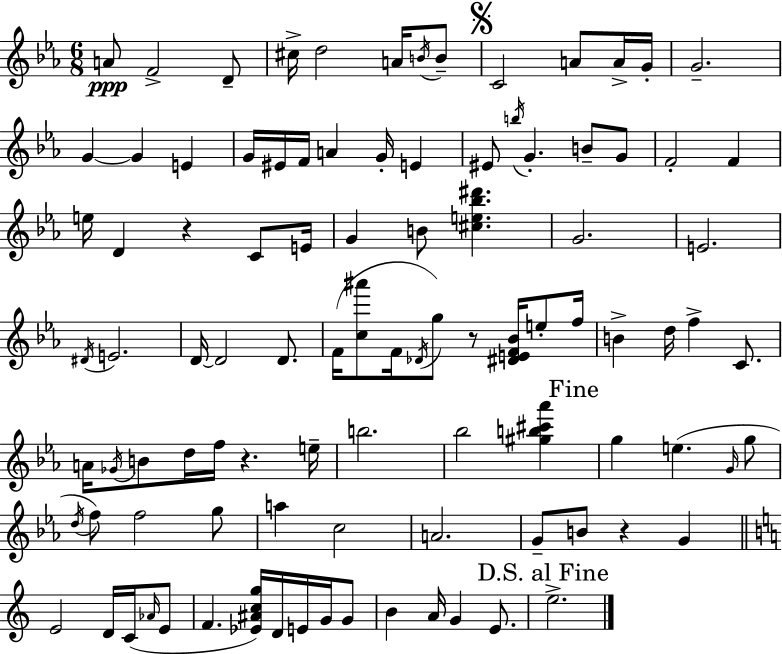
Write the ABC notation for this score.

X:1
T:
M:6/8
L:1/8
K:Cm
!ppp!=A !accent!F4 !tenuto!D | !accent!^c/2 d4 =A/2 {/=B/2} !tenuto!=B !segno!| C4 =A !accent!=A/2 .G/2 | !tenuto!G6 |
G2- G2 =E2 | G/2 ^E/2 F/2 =A2 .G/2 =E2 | ^E {/=b/2} .G3 !tenuto!=B G | .F4 F2 |
=e/2 D2 z2 C =E/2 | G2 =B [^c=e_b^d']3 | G6 | =E6 |
{/^D/2} =E6 | D/2- D4 D3/2 | (F/2 [c^a'] F/2 {/_D/2} g) z [^D=EFB]/2 .=e f/2 | !accent!=B2 d/2 !accent!f2 C3/2 |
=A/2 {/_G/2} =B d/2 f/2 z3 !tenuto!=e/2 | =b6 | b4 [^g=b^c'a']2 "^Fine"| g2 (=e3 {G/2} g |
{/d/2} f) f4 g | =a2 c4 | =A6 | !tenuto!G =B z2 G2 ||
K:C
E4 D/2 (C/2 {_A/2} E | F3 [_E^Acg]/2) D/2 =E/2 G/2 G | B2 A/2 G2 E3/2 | !accent!e6 "^D.S. al Fine"|]